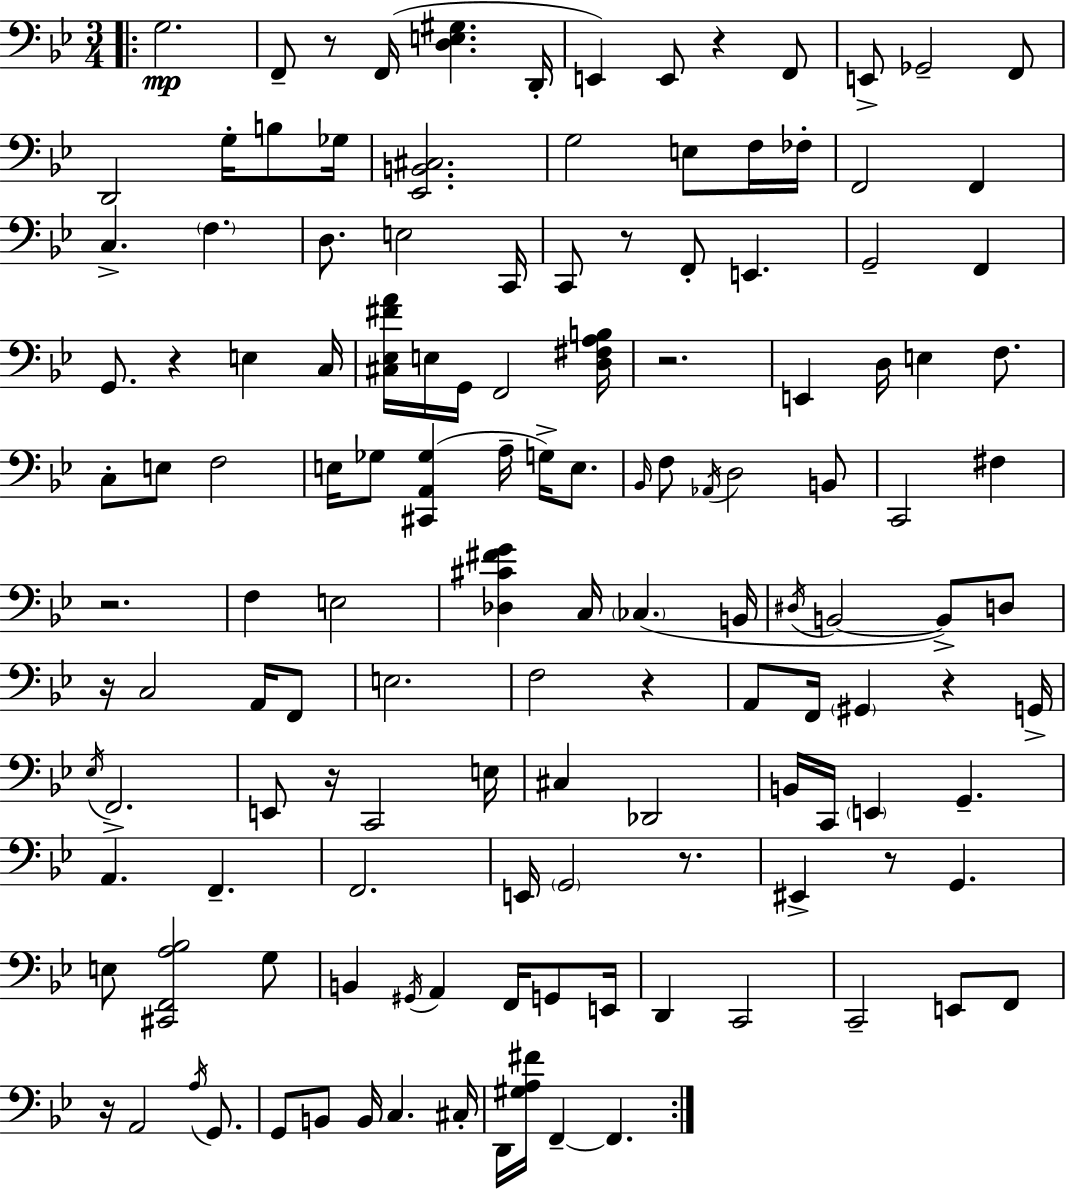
{
  \clef bass
  \numericTimeSignature
  \time 3/4
  \key bes \major
  \repeat volta 2 { \bar ".|:" g2.\mp | f,8-- r8 f,16( <d e gis>4. d,16-. | e,4) e,8 r4 f,8 | e,8-> ges,2-- f,8 | \break d,2 g16-. b8 ges16 | <ees, b, cis>2. | g2 e8 f16 fes16-. | f,2 f,4 | \break c4.-> \parenthesize f4. | d8. e2 c,16 | c,8 r8 f,8-. e,4. | g,2-- f,4 | \break g,8. r4 e4 c16 | <cis ees fis' a'>16 e16 g,16 f,2 <d fis a b>16 | r2. | e,4 d16 e4 f8. | \break c8-. e8 f2 | e16 ges8 <cis, a, ges>4( a16-- g16->) e8. | \grace { bes,16 } f8 \acciaccatura { aes,16 } d2 b,8 | c,2 fis4 | \break r2. | f4 e2 | <des cis' fis' g'>4 c16 \parenthesize ces4.( b,16 | \acciaccatura { dis16 } b,2~ b,8->) d8 | \break r16 c2 a,16 f,8 | e2. | f2 r4 | a,8 f,16 \parenthesize gis,4 r4 g,16-> | \break \acciaccatura { ees16 } f,2.-> | e,8 r16 c,2 e16 | cis4 des,2 | b,16 c,16 \parenthesize e,4 g,4.-- | \break a,4. f,4.-- | f,2. | e,16 \parenthesize g,2 r8. | eis,4-> r8 g,4. | \break e8 <cis, f, a bes>2 g8 | b,4 \acciaccatura { gis,16 } a,4 f,16 g,8 e,16 | d,4 c,2 | c,2-- e,8 f,8 | \break r16 a,2 \acciaccatura { a16 } g,8. | g,8 b,8 b,16 c4. cis16-. | d,16 <gis a fis'>16 f,4--~ f,4. | }
}